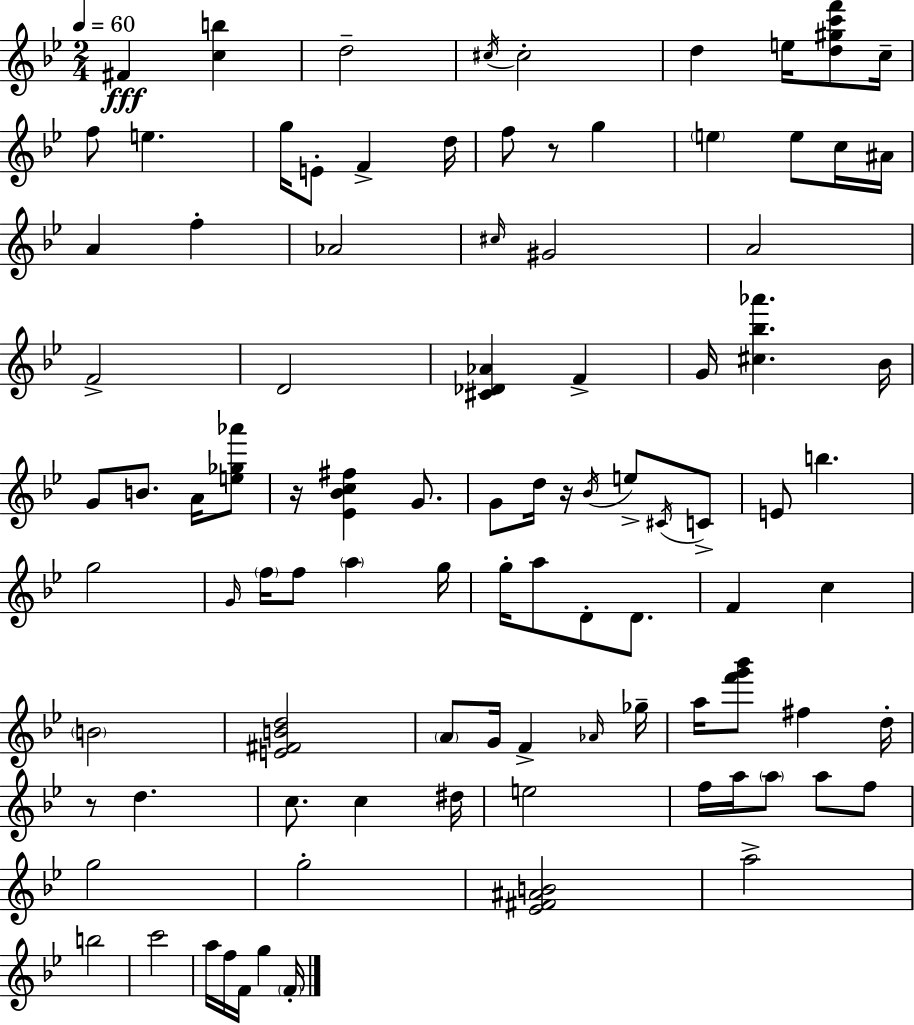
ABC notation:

X:1
T:
M:2/4
L:1/8
Q:1/4=60
K:Gm
!fff!^F2 [c=b]2 | !tenuto!d4 | {/^c/2} .^c4 | d2 =e/2 [d^gc'f'] !tenuto!c/2 |
f =e3 | g/2 .=E !accent!F2 d/2 | f z g2 | =e2 =e c/2 ^A/2 |
A2 .f2 | _A4 | {^c/2} ^G4 | A4 |
!accent!F4 | D4 | [^C_D_A]2 !accent!F2 | G/2 [^cb_a']3 B/2 |
G =B3/2 A/2 [=e_g_a'] | z/2 [EBc^f]2 G3/2 | G d/2 z/2 {/B/2} !accent!=e {/^C/2} !accent!=C | =E =b3 |
g4 | {G/2} f/2 f a2 g/2 | .g/2 a .D D3/2 | F2 c2 |
=B4 | [=E^F=Bd]4 | A G/2 !accent!F2 {_A/2} !tenuto!_g/2 | a/2 [f'g'b'] ^f2 .d/2 |
z d3 | c3/2 c2 ^d/2 | =e4 | f/2 a/2 a a f |
g4 | .g4 | [E^F^A=B]4 | !accent!a4 |
=b4 | c'4 | a/2 f/2 F/2 g2 .F/2 |]